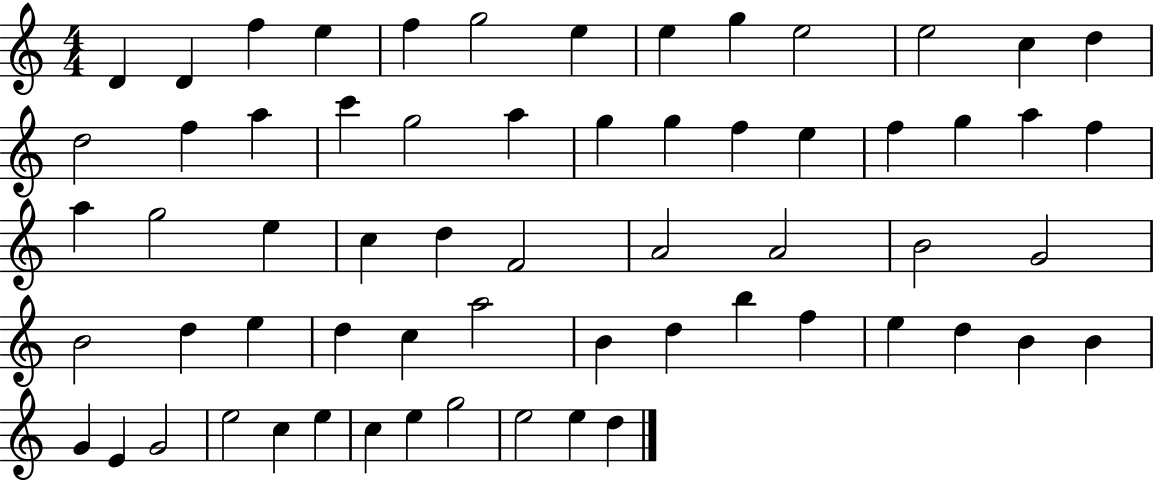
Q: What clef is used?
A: treble